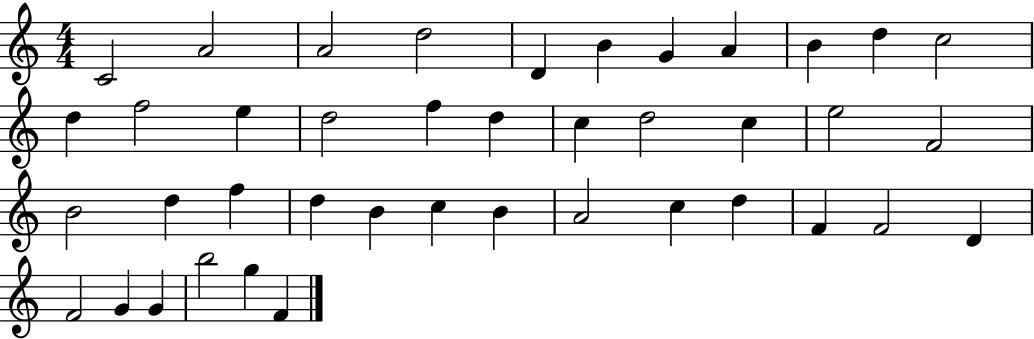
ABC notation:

X:1
T:
M:4/4
L:1/8
K:C
C4 A4 | A4 d4 | D2 B2 G2 A2 | B2 d2 c4 |
d2 f4 e2 | d4 f2 d2 | c2 d4 c2 | e4 F4 |
B4 d2 f2 | d2 B2 c2 B2 | A4 c2 d2 | F2 F4 D2 |
F4 G2 G2 | b4 g2 F2 |]